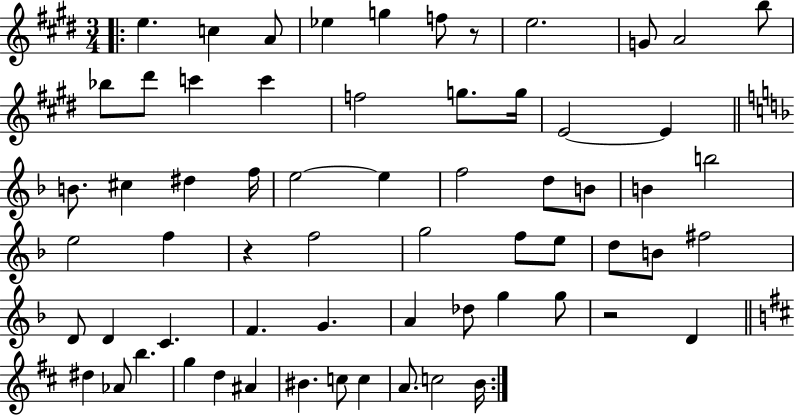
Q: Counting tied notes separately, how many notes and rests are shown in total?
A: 64